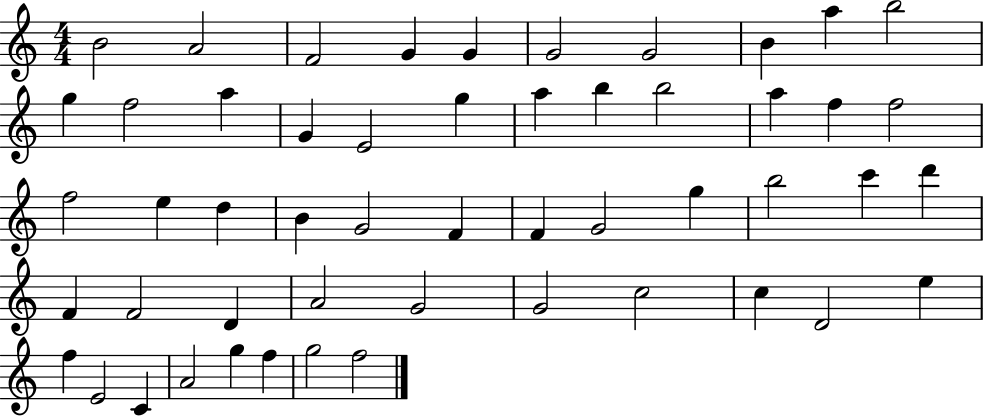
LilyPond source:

{
  \clef treble
  \numericTimeSignature
  \time 4/4
  \key c \major
  b'2 a'2 | f'2 g'4 g'4 | g'2 g'2 | b'4 a''4 b''2 | \break g''4 f''2 a''4 | g'4 e'2 g''4 | a''4 b''4 b''2 | a''4 f''4 f''2 | \break f''2 e''4 d''4 | b'4 g'2 f'4 | f'4 g'2 g''4 | b''2 c'''4 d'''4 | \break f'4 f'2 d'4 | a'2 g'2 | g'2 c''2 | c''4 d'2 e''4 | \break f''4 e'2 c'4 | a'2 g''4 f''4 | g''2 f''2 | \bar "|."
}